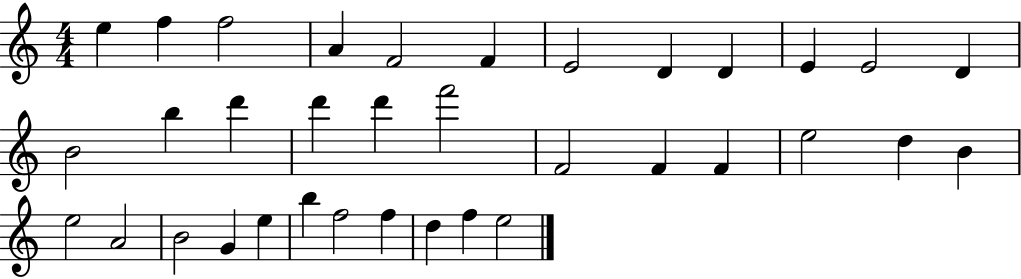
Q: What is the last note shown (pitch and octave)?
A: E5